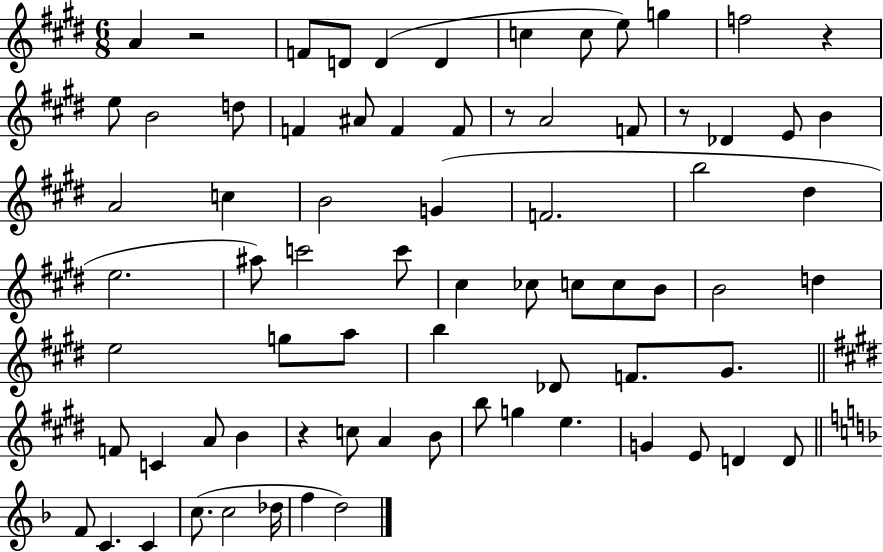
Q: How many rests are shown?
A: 5